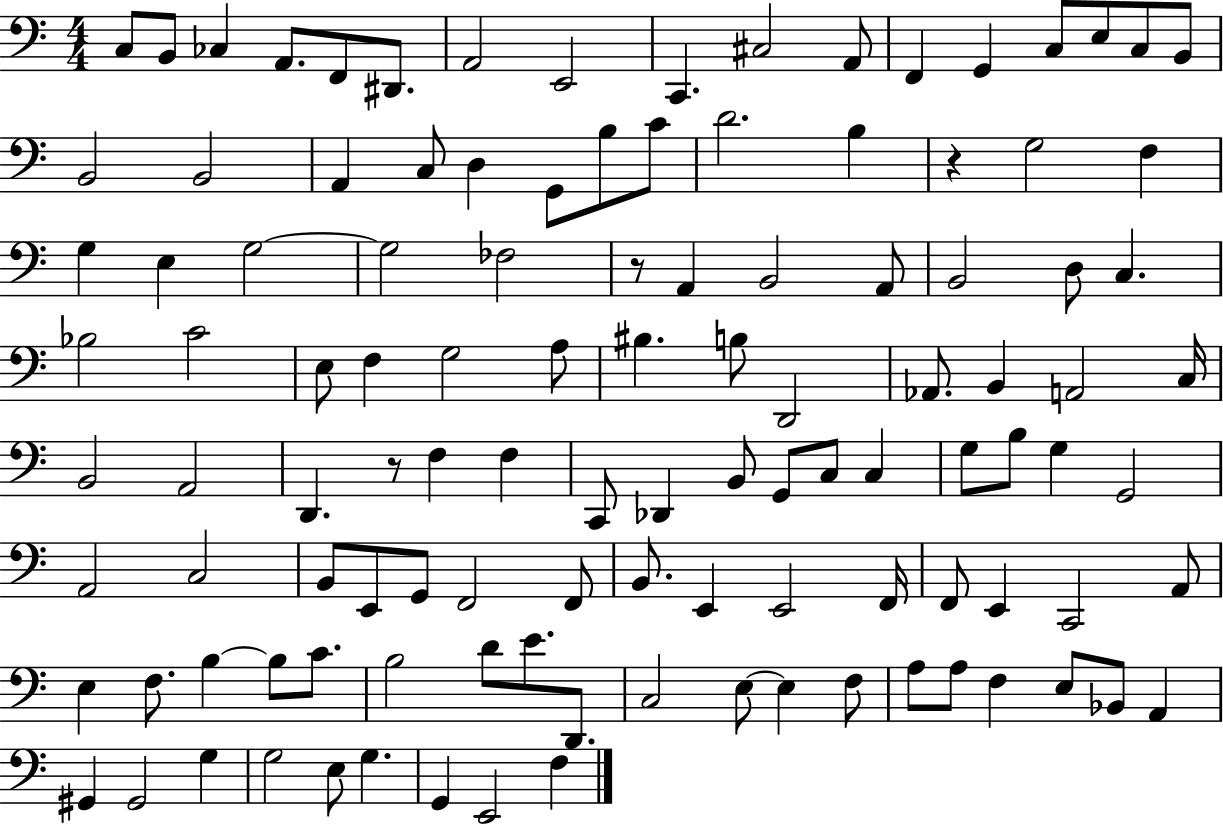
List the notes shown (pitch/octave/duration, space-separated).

C3/e B2/e Cb3/q A2/e. F2/e D#2/e. A2/h E2/h C2/q. C#3/h A2/e F2/q G2/q C3/e E3/e C3/e B2/e B2/h B2/h A2/q C3/e D3/q G2/e B3/e C4/e D4/h. B3/q R/q G3/h F3/q G3/q E3/q G3/h G3/h Fb3/h R/e A2/q B2/h A2/e B2/h D3/e C3/q. Bb3/h C4/h E3/e F3/q G3/h A3/e B#3/q. B3/e D2/h Ab2/e. B2/q A2/h C3/s B2/h A2/h D2/q. R/e F3/q F3/q C2/e Db2/q B2/e G2/e C3/e C3/q G3/e B3/e G3/q G2/h A2/h C3/h B2/e E2/e G2/e F2/h F2/e B2/e. E2/q E2/h F2/s F2/e E2/q C2/h A2/e E3/q F3/e. B3/q B3/e C4/e. B3/h D4/e E4/e. D2/e. C3/h E3/e E3/q F3/e A3/e A3/e F3/q E3/e Bb2/e A2/q G#2/q G#2/h G3/q G3/h E3/e G3/q. G2/q E2/h F3/q